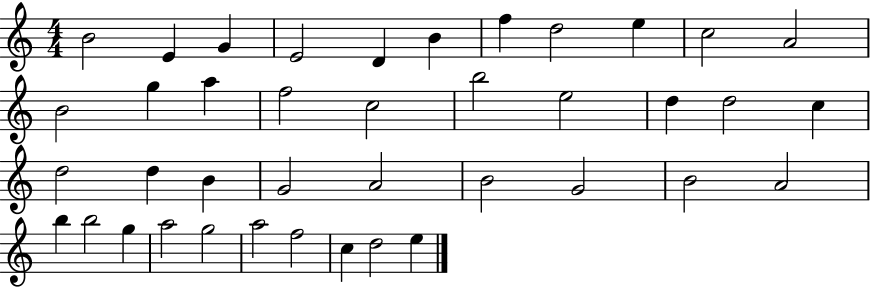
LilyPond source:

{
  \clef treble
  \numericTimeSignature
  \time 4/4
  \key c \major
  b'2 e'4 g'4 | e'2 d'4 b'4 | f''4 d''2 e''4 | c''2 a'2 | \break b'2 g''4 a''4 | f''2 c''2 | b''2 e''2 | d''4 d''2 c''4 | \break d''2 d''4 b'4 | g'2 a'2 | b'2 g'2 | b'2 a'2 | \break b''4 b''2 g''4 | a''2 g''2 | a''2 f''2 | c''4 d''2 e''4 | \break \bar "|."
}